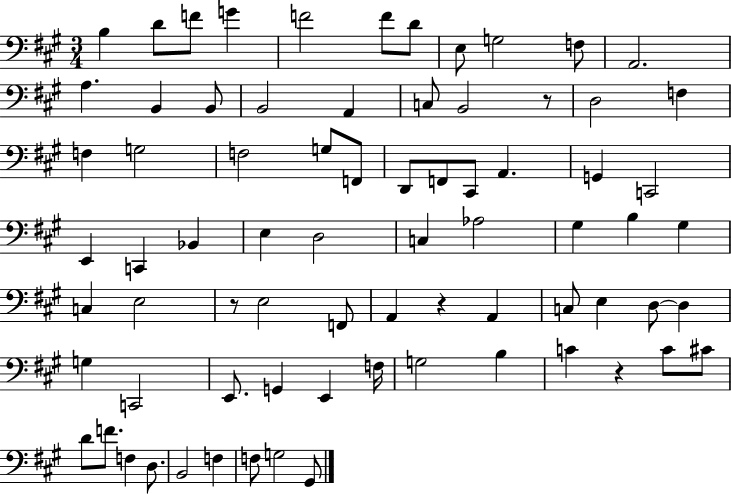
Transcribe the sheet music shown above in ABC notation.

X:1
T:
M:3/4
L:1/8
K:A clef=bass
B,2 D =F =G2 | =F4 =F D | E, =G,4 =F, | A,,6 |
A,3 B,,2 B,, | B,,4 A,,2 | =C, B,,4 z | D,4 =F,2 |
=F,2 =G,4 | =F,4 =G, =F,, | D,, =F,, C,, A,,3 | =G,,2 =C,,4 |
E,,2 =C,,2 _B,,2 | E,2 D,4 | =C,2 _A,4 | G,2 B,2 G,2 |
=C,2 E,4 | z E,4 =F,, | A,,2 z2 A,,2 | =C, E,2 D,- D,2 |
=G,2 =C,,4 | E,,3/2 =G,,2 E,,2 =F,/2 | =G,4 B,2 | =C2 z2 =C ^C |
D =F3/2 =F,2 D,3/2 | B,,4 =F,2 | =F, =G,4 ^G,, |]